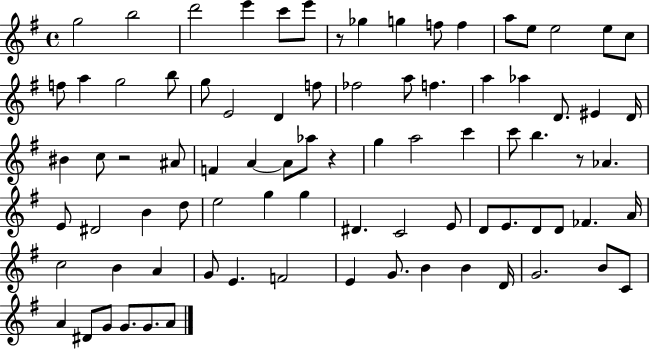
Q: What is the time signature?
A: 4/4